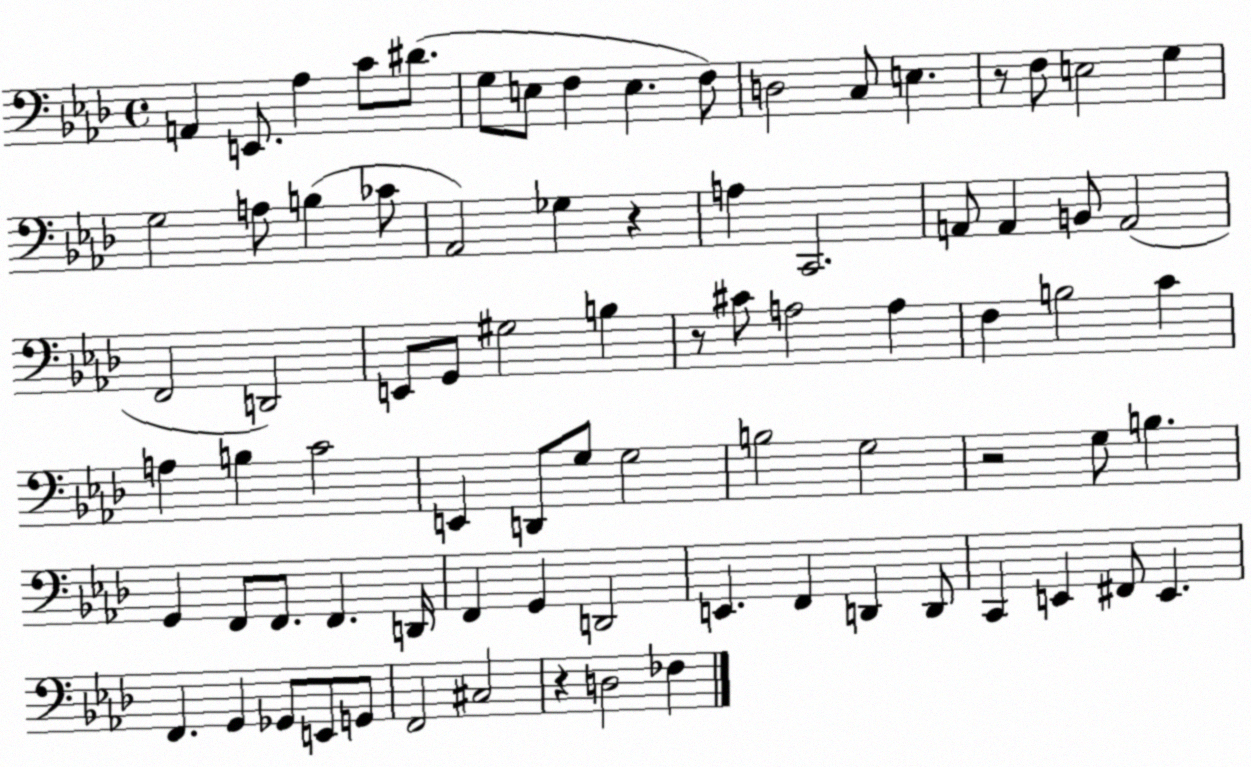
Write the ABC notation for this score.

X:1
T:
M:C
L:1/8
K:Ab clef=bass
=A,,2 =E,,3/2 _A,2 C (^D3/2 | G, =E, F,2 =E,3 F,) | =D,4 C, =E,3 | z F, =E,4 G,2 |
G,4 =A, (=B,2 _C | A,,4) _G,2 z2 | =A,2 C,,6 | =A,, =A,,2 =B,, (=A,,4 |
F,,4 =D,,4) | =E,, G,, ^G,4 =B,2 | z ^C =A,4 =A,2 | F,2 =B,4 C2 |
=A,2 =B,2 C4 | =E,,2 =D,, G, G,4 | =B,4 G,4 | z4 G, =B,3 |
G,,2 F,, F,,3/2 F,,3 =D,,/2 | F,,2 G,,2 =D,,4 | =E,,3 F,,2 =D,,2 =D,, | C,,2 =E,,2 ^F,, =E,,3 |
F,,3 G,,2 _G,, =E,, =G,, | F,,4 ^C,4 | z2 =D,4 _F,2 |]